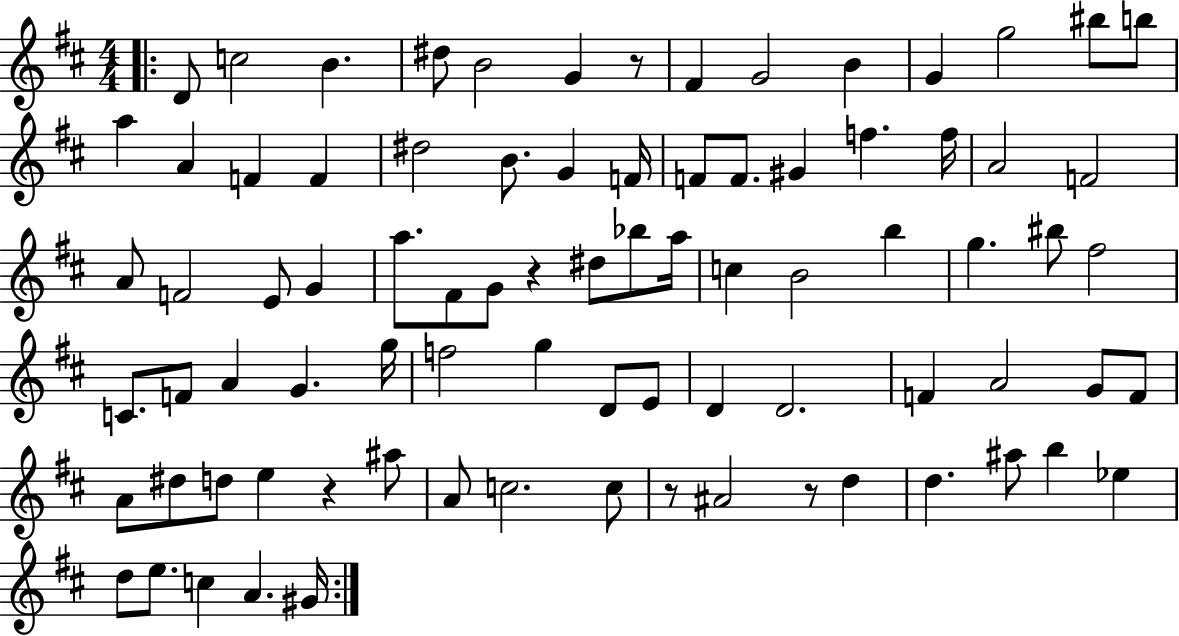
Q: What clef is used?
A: treble